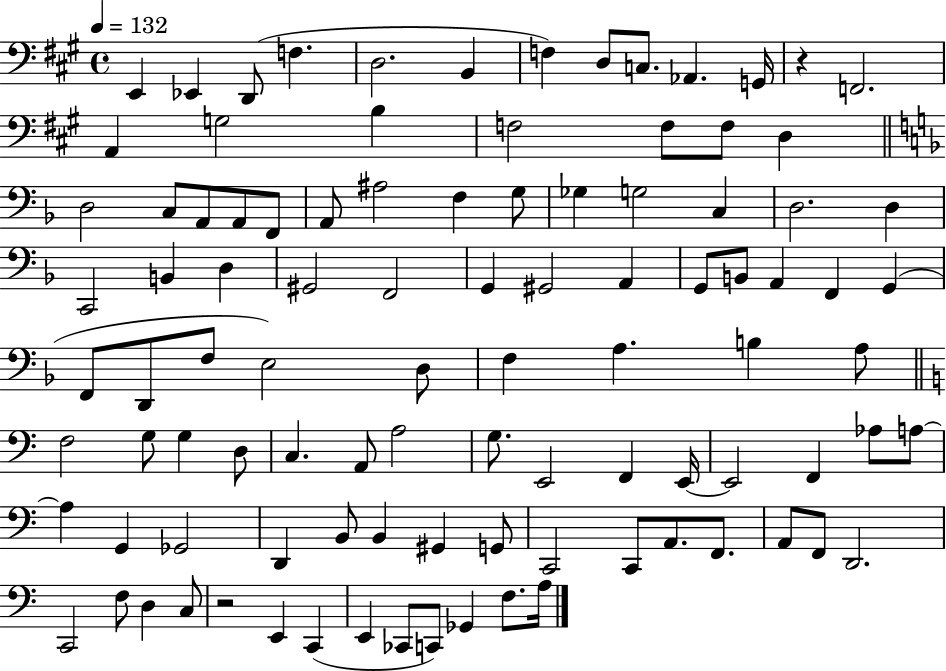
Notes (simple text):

E2/q Eb2/q D2/e F3/q. D3/h. B2/q F3/q D3/e C3/e. Ab2/q. G2/s R/q F2/h. A2/q G3/h B3/q F3/h F3/e F3/e D3/q D3/h C3/e A2/e A2/e F2/e A2/e A#3/h F3/q G3/e Gb3/q G3/h C3/q D3/h. D3/q C2/h B2/q D3/q G#2/h F2/h G2/q G#2/h A2/q G2/e B2/e A2/q F2/q G2/q F2/e D2/e F3/e E3/h D3/e F3/q A3/q. B3/q A3/e F3/h G3/e G3/q D3/e C3/q. A2/e A3/h G3/e. E2/h F2/q E2/s E2/h F2/q Ab3/e A3/e A3/q G2/q Gb2/h D2/q B2/e B2/q G#2/q G2/e C2/h C2/e A2/e. F2/e. A2/e F2/e D2/h. C2/h F3/e D3/q C3/e R/h E2/q C2/q E2/q Cb2/e C2/e Gb2/q F3/e. A3/s